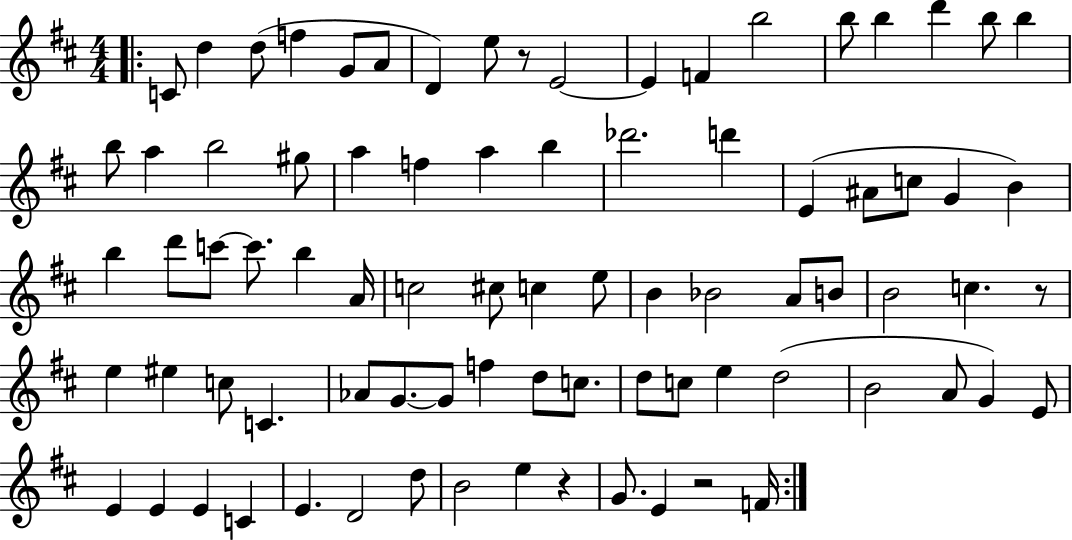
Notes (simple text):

C4/e D5/q D5/e F5/q G4/e A4/e D4/q E5/e R/e E4/h E4/q F4/q B5/h B5/e B5/q D6/q B5/e B5/q B5/e A5/q B5/h G#5/e A5/q F5/q A5/q B5/q Db6/h. D6/q E4/q A#4/e C5/e G4/q B4/q B5/q D6/e C6/e C6/e. B5/q A4/s C5/h C#5/e C5/q E5/e B4/q Bb4/h A4/e B4/e B4/h C5/q. R/e E5/q E#5/q C5/e C4/q. Ab4/e G4/e. G4/e F5/q D5/e C5/e. D5/e C5/e E5/q D5/h B4/h A4/e G4/q E4/e E4/q E4/q E4/q C4/q E4/q. D4/h D5/e B4/h E5/q R/q G4/e. E4/q R/h F4/s